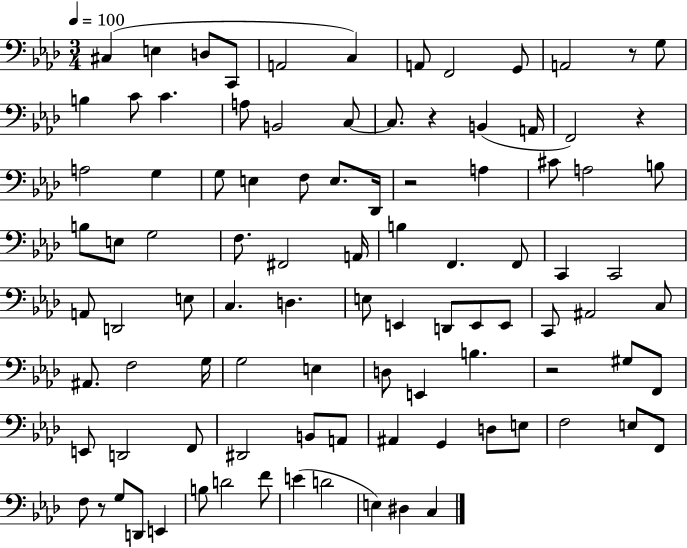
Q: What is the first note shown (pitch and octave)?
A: C#3